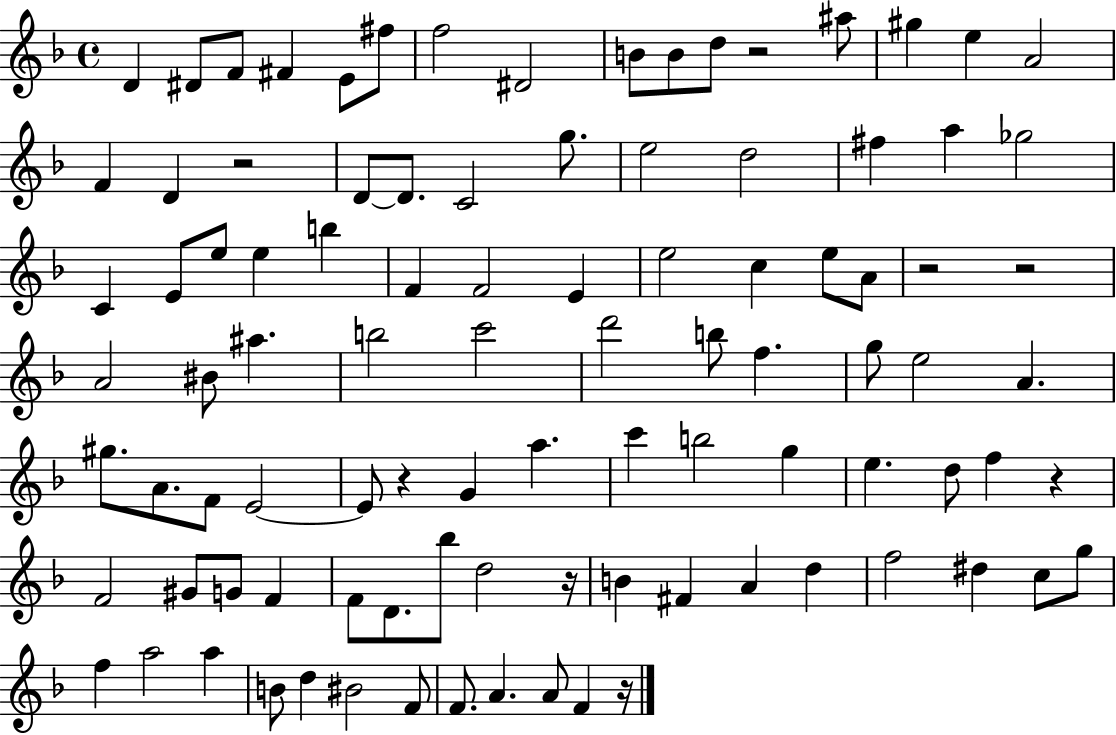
X:1
T:
M:C
L:1/8
K:F
D2 ^D F ^F2 E ^f | f4 ^D4 | =B =B d z4 ^a | ^g2 e2 A4 |
F2 D2 z4 | D- D3/2 C4 g3/2 | e4 d4 | ^f2 a2 _g4 |
C2 E e e2 =b2 | F2 F4 E2 | e4 c2 e A | z4 z4 |
A4 ^B ^a3 | =b4 c'4 | d'4 =b f3 | g e4 A3 |
^g3/2 A3/2 F E4- | E z2 G2 a3 | c'2 =b4 g2 | e3 d f2 z2 |
F4 ^G =G F2 | F D3/2 b d4 z/2 | =B2 ^F2 A2 d2 | f4 ^d2 c g |
f2 a4 a2 | =B d2 ^B4 F | F3/2 A3 A F2 z/2 |]